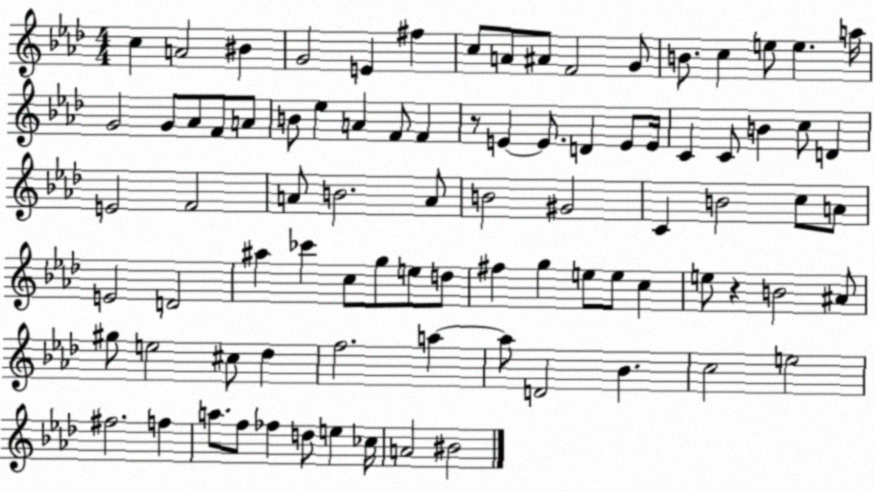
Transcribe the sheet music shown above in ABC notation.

X:1
T:
M:4/4
L:1/8
K:Ab
c2 =A4 ^B2 | G4 =E2 ^f2 | c =A ^A F4 G | =B3/2 c2 =e =e3 =a/2 |
G4 G A F =A | =B e2 =A2 F F2 | z =E2- =E3/2 =D2 =E =E/2 | C2 C =B2 c =D2 |
=E4 F4 | =A =B6 =A | =B4 ^G4 | C2 =B4 c =A |
=E4 =D4 | ^a2 _c'2 =c g =e =d | ^f2 g2 =e =e c2 | =e z2 =B4 ^A |
^g =e4 ^c d2 | f6 =a2- | =a =D4 B3 | c4 =e4 |
^f6 =f2 | =a3/2 f _f2 =d =e2 _c/2 | =A4 ^B4 |]